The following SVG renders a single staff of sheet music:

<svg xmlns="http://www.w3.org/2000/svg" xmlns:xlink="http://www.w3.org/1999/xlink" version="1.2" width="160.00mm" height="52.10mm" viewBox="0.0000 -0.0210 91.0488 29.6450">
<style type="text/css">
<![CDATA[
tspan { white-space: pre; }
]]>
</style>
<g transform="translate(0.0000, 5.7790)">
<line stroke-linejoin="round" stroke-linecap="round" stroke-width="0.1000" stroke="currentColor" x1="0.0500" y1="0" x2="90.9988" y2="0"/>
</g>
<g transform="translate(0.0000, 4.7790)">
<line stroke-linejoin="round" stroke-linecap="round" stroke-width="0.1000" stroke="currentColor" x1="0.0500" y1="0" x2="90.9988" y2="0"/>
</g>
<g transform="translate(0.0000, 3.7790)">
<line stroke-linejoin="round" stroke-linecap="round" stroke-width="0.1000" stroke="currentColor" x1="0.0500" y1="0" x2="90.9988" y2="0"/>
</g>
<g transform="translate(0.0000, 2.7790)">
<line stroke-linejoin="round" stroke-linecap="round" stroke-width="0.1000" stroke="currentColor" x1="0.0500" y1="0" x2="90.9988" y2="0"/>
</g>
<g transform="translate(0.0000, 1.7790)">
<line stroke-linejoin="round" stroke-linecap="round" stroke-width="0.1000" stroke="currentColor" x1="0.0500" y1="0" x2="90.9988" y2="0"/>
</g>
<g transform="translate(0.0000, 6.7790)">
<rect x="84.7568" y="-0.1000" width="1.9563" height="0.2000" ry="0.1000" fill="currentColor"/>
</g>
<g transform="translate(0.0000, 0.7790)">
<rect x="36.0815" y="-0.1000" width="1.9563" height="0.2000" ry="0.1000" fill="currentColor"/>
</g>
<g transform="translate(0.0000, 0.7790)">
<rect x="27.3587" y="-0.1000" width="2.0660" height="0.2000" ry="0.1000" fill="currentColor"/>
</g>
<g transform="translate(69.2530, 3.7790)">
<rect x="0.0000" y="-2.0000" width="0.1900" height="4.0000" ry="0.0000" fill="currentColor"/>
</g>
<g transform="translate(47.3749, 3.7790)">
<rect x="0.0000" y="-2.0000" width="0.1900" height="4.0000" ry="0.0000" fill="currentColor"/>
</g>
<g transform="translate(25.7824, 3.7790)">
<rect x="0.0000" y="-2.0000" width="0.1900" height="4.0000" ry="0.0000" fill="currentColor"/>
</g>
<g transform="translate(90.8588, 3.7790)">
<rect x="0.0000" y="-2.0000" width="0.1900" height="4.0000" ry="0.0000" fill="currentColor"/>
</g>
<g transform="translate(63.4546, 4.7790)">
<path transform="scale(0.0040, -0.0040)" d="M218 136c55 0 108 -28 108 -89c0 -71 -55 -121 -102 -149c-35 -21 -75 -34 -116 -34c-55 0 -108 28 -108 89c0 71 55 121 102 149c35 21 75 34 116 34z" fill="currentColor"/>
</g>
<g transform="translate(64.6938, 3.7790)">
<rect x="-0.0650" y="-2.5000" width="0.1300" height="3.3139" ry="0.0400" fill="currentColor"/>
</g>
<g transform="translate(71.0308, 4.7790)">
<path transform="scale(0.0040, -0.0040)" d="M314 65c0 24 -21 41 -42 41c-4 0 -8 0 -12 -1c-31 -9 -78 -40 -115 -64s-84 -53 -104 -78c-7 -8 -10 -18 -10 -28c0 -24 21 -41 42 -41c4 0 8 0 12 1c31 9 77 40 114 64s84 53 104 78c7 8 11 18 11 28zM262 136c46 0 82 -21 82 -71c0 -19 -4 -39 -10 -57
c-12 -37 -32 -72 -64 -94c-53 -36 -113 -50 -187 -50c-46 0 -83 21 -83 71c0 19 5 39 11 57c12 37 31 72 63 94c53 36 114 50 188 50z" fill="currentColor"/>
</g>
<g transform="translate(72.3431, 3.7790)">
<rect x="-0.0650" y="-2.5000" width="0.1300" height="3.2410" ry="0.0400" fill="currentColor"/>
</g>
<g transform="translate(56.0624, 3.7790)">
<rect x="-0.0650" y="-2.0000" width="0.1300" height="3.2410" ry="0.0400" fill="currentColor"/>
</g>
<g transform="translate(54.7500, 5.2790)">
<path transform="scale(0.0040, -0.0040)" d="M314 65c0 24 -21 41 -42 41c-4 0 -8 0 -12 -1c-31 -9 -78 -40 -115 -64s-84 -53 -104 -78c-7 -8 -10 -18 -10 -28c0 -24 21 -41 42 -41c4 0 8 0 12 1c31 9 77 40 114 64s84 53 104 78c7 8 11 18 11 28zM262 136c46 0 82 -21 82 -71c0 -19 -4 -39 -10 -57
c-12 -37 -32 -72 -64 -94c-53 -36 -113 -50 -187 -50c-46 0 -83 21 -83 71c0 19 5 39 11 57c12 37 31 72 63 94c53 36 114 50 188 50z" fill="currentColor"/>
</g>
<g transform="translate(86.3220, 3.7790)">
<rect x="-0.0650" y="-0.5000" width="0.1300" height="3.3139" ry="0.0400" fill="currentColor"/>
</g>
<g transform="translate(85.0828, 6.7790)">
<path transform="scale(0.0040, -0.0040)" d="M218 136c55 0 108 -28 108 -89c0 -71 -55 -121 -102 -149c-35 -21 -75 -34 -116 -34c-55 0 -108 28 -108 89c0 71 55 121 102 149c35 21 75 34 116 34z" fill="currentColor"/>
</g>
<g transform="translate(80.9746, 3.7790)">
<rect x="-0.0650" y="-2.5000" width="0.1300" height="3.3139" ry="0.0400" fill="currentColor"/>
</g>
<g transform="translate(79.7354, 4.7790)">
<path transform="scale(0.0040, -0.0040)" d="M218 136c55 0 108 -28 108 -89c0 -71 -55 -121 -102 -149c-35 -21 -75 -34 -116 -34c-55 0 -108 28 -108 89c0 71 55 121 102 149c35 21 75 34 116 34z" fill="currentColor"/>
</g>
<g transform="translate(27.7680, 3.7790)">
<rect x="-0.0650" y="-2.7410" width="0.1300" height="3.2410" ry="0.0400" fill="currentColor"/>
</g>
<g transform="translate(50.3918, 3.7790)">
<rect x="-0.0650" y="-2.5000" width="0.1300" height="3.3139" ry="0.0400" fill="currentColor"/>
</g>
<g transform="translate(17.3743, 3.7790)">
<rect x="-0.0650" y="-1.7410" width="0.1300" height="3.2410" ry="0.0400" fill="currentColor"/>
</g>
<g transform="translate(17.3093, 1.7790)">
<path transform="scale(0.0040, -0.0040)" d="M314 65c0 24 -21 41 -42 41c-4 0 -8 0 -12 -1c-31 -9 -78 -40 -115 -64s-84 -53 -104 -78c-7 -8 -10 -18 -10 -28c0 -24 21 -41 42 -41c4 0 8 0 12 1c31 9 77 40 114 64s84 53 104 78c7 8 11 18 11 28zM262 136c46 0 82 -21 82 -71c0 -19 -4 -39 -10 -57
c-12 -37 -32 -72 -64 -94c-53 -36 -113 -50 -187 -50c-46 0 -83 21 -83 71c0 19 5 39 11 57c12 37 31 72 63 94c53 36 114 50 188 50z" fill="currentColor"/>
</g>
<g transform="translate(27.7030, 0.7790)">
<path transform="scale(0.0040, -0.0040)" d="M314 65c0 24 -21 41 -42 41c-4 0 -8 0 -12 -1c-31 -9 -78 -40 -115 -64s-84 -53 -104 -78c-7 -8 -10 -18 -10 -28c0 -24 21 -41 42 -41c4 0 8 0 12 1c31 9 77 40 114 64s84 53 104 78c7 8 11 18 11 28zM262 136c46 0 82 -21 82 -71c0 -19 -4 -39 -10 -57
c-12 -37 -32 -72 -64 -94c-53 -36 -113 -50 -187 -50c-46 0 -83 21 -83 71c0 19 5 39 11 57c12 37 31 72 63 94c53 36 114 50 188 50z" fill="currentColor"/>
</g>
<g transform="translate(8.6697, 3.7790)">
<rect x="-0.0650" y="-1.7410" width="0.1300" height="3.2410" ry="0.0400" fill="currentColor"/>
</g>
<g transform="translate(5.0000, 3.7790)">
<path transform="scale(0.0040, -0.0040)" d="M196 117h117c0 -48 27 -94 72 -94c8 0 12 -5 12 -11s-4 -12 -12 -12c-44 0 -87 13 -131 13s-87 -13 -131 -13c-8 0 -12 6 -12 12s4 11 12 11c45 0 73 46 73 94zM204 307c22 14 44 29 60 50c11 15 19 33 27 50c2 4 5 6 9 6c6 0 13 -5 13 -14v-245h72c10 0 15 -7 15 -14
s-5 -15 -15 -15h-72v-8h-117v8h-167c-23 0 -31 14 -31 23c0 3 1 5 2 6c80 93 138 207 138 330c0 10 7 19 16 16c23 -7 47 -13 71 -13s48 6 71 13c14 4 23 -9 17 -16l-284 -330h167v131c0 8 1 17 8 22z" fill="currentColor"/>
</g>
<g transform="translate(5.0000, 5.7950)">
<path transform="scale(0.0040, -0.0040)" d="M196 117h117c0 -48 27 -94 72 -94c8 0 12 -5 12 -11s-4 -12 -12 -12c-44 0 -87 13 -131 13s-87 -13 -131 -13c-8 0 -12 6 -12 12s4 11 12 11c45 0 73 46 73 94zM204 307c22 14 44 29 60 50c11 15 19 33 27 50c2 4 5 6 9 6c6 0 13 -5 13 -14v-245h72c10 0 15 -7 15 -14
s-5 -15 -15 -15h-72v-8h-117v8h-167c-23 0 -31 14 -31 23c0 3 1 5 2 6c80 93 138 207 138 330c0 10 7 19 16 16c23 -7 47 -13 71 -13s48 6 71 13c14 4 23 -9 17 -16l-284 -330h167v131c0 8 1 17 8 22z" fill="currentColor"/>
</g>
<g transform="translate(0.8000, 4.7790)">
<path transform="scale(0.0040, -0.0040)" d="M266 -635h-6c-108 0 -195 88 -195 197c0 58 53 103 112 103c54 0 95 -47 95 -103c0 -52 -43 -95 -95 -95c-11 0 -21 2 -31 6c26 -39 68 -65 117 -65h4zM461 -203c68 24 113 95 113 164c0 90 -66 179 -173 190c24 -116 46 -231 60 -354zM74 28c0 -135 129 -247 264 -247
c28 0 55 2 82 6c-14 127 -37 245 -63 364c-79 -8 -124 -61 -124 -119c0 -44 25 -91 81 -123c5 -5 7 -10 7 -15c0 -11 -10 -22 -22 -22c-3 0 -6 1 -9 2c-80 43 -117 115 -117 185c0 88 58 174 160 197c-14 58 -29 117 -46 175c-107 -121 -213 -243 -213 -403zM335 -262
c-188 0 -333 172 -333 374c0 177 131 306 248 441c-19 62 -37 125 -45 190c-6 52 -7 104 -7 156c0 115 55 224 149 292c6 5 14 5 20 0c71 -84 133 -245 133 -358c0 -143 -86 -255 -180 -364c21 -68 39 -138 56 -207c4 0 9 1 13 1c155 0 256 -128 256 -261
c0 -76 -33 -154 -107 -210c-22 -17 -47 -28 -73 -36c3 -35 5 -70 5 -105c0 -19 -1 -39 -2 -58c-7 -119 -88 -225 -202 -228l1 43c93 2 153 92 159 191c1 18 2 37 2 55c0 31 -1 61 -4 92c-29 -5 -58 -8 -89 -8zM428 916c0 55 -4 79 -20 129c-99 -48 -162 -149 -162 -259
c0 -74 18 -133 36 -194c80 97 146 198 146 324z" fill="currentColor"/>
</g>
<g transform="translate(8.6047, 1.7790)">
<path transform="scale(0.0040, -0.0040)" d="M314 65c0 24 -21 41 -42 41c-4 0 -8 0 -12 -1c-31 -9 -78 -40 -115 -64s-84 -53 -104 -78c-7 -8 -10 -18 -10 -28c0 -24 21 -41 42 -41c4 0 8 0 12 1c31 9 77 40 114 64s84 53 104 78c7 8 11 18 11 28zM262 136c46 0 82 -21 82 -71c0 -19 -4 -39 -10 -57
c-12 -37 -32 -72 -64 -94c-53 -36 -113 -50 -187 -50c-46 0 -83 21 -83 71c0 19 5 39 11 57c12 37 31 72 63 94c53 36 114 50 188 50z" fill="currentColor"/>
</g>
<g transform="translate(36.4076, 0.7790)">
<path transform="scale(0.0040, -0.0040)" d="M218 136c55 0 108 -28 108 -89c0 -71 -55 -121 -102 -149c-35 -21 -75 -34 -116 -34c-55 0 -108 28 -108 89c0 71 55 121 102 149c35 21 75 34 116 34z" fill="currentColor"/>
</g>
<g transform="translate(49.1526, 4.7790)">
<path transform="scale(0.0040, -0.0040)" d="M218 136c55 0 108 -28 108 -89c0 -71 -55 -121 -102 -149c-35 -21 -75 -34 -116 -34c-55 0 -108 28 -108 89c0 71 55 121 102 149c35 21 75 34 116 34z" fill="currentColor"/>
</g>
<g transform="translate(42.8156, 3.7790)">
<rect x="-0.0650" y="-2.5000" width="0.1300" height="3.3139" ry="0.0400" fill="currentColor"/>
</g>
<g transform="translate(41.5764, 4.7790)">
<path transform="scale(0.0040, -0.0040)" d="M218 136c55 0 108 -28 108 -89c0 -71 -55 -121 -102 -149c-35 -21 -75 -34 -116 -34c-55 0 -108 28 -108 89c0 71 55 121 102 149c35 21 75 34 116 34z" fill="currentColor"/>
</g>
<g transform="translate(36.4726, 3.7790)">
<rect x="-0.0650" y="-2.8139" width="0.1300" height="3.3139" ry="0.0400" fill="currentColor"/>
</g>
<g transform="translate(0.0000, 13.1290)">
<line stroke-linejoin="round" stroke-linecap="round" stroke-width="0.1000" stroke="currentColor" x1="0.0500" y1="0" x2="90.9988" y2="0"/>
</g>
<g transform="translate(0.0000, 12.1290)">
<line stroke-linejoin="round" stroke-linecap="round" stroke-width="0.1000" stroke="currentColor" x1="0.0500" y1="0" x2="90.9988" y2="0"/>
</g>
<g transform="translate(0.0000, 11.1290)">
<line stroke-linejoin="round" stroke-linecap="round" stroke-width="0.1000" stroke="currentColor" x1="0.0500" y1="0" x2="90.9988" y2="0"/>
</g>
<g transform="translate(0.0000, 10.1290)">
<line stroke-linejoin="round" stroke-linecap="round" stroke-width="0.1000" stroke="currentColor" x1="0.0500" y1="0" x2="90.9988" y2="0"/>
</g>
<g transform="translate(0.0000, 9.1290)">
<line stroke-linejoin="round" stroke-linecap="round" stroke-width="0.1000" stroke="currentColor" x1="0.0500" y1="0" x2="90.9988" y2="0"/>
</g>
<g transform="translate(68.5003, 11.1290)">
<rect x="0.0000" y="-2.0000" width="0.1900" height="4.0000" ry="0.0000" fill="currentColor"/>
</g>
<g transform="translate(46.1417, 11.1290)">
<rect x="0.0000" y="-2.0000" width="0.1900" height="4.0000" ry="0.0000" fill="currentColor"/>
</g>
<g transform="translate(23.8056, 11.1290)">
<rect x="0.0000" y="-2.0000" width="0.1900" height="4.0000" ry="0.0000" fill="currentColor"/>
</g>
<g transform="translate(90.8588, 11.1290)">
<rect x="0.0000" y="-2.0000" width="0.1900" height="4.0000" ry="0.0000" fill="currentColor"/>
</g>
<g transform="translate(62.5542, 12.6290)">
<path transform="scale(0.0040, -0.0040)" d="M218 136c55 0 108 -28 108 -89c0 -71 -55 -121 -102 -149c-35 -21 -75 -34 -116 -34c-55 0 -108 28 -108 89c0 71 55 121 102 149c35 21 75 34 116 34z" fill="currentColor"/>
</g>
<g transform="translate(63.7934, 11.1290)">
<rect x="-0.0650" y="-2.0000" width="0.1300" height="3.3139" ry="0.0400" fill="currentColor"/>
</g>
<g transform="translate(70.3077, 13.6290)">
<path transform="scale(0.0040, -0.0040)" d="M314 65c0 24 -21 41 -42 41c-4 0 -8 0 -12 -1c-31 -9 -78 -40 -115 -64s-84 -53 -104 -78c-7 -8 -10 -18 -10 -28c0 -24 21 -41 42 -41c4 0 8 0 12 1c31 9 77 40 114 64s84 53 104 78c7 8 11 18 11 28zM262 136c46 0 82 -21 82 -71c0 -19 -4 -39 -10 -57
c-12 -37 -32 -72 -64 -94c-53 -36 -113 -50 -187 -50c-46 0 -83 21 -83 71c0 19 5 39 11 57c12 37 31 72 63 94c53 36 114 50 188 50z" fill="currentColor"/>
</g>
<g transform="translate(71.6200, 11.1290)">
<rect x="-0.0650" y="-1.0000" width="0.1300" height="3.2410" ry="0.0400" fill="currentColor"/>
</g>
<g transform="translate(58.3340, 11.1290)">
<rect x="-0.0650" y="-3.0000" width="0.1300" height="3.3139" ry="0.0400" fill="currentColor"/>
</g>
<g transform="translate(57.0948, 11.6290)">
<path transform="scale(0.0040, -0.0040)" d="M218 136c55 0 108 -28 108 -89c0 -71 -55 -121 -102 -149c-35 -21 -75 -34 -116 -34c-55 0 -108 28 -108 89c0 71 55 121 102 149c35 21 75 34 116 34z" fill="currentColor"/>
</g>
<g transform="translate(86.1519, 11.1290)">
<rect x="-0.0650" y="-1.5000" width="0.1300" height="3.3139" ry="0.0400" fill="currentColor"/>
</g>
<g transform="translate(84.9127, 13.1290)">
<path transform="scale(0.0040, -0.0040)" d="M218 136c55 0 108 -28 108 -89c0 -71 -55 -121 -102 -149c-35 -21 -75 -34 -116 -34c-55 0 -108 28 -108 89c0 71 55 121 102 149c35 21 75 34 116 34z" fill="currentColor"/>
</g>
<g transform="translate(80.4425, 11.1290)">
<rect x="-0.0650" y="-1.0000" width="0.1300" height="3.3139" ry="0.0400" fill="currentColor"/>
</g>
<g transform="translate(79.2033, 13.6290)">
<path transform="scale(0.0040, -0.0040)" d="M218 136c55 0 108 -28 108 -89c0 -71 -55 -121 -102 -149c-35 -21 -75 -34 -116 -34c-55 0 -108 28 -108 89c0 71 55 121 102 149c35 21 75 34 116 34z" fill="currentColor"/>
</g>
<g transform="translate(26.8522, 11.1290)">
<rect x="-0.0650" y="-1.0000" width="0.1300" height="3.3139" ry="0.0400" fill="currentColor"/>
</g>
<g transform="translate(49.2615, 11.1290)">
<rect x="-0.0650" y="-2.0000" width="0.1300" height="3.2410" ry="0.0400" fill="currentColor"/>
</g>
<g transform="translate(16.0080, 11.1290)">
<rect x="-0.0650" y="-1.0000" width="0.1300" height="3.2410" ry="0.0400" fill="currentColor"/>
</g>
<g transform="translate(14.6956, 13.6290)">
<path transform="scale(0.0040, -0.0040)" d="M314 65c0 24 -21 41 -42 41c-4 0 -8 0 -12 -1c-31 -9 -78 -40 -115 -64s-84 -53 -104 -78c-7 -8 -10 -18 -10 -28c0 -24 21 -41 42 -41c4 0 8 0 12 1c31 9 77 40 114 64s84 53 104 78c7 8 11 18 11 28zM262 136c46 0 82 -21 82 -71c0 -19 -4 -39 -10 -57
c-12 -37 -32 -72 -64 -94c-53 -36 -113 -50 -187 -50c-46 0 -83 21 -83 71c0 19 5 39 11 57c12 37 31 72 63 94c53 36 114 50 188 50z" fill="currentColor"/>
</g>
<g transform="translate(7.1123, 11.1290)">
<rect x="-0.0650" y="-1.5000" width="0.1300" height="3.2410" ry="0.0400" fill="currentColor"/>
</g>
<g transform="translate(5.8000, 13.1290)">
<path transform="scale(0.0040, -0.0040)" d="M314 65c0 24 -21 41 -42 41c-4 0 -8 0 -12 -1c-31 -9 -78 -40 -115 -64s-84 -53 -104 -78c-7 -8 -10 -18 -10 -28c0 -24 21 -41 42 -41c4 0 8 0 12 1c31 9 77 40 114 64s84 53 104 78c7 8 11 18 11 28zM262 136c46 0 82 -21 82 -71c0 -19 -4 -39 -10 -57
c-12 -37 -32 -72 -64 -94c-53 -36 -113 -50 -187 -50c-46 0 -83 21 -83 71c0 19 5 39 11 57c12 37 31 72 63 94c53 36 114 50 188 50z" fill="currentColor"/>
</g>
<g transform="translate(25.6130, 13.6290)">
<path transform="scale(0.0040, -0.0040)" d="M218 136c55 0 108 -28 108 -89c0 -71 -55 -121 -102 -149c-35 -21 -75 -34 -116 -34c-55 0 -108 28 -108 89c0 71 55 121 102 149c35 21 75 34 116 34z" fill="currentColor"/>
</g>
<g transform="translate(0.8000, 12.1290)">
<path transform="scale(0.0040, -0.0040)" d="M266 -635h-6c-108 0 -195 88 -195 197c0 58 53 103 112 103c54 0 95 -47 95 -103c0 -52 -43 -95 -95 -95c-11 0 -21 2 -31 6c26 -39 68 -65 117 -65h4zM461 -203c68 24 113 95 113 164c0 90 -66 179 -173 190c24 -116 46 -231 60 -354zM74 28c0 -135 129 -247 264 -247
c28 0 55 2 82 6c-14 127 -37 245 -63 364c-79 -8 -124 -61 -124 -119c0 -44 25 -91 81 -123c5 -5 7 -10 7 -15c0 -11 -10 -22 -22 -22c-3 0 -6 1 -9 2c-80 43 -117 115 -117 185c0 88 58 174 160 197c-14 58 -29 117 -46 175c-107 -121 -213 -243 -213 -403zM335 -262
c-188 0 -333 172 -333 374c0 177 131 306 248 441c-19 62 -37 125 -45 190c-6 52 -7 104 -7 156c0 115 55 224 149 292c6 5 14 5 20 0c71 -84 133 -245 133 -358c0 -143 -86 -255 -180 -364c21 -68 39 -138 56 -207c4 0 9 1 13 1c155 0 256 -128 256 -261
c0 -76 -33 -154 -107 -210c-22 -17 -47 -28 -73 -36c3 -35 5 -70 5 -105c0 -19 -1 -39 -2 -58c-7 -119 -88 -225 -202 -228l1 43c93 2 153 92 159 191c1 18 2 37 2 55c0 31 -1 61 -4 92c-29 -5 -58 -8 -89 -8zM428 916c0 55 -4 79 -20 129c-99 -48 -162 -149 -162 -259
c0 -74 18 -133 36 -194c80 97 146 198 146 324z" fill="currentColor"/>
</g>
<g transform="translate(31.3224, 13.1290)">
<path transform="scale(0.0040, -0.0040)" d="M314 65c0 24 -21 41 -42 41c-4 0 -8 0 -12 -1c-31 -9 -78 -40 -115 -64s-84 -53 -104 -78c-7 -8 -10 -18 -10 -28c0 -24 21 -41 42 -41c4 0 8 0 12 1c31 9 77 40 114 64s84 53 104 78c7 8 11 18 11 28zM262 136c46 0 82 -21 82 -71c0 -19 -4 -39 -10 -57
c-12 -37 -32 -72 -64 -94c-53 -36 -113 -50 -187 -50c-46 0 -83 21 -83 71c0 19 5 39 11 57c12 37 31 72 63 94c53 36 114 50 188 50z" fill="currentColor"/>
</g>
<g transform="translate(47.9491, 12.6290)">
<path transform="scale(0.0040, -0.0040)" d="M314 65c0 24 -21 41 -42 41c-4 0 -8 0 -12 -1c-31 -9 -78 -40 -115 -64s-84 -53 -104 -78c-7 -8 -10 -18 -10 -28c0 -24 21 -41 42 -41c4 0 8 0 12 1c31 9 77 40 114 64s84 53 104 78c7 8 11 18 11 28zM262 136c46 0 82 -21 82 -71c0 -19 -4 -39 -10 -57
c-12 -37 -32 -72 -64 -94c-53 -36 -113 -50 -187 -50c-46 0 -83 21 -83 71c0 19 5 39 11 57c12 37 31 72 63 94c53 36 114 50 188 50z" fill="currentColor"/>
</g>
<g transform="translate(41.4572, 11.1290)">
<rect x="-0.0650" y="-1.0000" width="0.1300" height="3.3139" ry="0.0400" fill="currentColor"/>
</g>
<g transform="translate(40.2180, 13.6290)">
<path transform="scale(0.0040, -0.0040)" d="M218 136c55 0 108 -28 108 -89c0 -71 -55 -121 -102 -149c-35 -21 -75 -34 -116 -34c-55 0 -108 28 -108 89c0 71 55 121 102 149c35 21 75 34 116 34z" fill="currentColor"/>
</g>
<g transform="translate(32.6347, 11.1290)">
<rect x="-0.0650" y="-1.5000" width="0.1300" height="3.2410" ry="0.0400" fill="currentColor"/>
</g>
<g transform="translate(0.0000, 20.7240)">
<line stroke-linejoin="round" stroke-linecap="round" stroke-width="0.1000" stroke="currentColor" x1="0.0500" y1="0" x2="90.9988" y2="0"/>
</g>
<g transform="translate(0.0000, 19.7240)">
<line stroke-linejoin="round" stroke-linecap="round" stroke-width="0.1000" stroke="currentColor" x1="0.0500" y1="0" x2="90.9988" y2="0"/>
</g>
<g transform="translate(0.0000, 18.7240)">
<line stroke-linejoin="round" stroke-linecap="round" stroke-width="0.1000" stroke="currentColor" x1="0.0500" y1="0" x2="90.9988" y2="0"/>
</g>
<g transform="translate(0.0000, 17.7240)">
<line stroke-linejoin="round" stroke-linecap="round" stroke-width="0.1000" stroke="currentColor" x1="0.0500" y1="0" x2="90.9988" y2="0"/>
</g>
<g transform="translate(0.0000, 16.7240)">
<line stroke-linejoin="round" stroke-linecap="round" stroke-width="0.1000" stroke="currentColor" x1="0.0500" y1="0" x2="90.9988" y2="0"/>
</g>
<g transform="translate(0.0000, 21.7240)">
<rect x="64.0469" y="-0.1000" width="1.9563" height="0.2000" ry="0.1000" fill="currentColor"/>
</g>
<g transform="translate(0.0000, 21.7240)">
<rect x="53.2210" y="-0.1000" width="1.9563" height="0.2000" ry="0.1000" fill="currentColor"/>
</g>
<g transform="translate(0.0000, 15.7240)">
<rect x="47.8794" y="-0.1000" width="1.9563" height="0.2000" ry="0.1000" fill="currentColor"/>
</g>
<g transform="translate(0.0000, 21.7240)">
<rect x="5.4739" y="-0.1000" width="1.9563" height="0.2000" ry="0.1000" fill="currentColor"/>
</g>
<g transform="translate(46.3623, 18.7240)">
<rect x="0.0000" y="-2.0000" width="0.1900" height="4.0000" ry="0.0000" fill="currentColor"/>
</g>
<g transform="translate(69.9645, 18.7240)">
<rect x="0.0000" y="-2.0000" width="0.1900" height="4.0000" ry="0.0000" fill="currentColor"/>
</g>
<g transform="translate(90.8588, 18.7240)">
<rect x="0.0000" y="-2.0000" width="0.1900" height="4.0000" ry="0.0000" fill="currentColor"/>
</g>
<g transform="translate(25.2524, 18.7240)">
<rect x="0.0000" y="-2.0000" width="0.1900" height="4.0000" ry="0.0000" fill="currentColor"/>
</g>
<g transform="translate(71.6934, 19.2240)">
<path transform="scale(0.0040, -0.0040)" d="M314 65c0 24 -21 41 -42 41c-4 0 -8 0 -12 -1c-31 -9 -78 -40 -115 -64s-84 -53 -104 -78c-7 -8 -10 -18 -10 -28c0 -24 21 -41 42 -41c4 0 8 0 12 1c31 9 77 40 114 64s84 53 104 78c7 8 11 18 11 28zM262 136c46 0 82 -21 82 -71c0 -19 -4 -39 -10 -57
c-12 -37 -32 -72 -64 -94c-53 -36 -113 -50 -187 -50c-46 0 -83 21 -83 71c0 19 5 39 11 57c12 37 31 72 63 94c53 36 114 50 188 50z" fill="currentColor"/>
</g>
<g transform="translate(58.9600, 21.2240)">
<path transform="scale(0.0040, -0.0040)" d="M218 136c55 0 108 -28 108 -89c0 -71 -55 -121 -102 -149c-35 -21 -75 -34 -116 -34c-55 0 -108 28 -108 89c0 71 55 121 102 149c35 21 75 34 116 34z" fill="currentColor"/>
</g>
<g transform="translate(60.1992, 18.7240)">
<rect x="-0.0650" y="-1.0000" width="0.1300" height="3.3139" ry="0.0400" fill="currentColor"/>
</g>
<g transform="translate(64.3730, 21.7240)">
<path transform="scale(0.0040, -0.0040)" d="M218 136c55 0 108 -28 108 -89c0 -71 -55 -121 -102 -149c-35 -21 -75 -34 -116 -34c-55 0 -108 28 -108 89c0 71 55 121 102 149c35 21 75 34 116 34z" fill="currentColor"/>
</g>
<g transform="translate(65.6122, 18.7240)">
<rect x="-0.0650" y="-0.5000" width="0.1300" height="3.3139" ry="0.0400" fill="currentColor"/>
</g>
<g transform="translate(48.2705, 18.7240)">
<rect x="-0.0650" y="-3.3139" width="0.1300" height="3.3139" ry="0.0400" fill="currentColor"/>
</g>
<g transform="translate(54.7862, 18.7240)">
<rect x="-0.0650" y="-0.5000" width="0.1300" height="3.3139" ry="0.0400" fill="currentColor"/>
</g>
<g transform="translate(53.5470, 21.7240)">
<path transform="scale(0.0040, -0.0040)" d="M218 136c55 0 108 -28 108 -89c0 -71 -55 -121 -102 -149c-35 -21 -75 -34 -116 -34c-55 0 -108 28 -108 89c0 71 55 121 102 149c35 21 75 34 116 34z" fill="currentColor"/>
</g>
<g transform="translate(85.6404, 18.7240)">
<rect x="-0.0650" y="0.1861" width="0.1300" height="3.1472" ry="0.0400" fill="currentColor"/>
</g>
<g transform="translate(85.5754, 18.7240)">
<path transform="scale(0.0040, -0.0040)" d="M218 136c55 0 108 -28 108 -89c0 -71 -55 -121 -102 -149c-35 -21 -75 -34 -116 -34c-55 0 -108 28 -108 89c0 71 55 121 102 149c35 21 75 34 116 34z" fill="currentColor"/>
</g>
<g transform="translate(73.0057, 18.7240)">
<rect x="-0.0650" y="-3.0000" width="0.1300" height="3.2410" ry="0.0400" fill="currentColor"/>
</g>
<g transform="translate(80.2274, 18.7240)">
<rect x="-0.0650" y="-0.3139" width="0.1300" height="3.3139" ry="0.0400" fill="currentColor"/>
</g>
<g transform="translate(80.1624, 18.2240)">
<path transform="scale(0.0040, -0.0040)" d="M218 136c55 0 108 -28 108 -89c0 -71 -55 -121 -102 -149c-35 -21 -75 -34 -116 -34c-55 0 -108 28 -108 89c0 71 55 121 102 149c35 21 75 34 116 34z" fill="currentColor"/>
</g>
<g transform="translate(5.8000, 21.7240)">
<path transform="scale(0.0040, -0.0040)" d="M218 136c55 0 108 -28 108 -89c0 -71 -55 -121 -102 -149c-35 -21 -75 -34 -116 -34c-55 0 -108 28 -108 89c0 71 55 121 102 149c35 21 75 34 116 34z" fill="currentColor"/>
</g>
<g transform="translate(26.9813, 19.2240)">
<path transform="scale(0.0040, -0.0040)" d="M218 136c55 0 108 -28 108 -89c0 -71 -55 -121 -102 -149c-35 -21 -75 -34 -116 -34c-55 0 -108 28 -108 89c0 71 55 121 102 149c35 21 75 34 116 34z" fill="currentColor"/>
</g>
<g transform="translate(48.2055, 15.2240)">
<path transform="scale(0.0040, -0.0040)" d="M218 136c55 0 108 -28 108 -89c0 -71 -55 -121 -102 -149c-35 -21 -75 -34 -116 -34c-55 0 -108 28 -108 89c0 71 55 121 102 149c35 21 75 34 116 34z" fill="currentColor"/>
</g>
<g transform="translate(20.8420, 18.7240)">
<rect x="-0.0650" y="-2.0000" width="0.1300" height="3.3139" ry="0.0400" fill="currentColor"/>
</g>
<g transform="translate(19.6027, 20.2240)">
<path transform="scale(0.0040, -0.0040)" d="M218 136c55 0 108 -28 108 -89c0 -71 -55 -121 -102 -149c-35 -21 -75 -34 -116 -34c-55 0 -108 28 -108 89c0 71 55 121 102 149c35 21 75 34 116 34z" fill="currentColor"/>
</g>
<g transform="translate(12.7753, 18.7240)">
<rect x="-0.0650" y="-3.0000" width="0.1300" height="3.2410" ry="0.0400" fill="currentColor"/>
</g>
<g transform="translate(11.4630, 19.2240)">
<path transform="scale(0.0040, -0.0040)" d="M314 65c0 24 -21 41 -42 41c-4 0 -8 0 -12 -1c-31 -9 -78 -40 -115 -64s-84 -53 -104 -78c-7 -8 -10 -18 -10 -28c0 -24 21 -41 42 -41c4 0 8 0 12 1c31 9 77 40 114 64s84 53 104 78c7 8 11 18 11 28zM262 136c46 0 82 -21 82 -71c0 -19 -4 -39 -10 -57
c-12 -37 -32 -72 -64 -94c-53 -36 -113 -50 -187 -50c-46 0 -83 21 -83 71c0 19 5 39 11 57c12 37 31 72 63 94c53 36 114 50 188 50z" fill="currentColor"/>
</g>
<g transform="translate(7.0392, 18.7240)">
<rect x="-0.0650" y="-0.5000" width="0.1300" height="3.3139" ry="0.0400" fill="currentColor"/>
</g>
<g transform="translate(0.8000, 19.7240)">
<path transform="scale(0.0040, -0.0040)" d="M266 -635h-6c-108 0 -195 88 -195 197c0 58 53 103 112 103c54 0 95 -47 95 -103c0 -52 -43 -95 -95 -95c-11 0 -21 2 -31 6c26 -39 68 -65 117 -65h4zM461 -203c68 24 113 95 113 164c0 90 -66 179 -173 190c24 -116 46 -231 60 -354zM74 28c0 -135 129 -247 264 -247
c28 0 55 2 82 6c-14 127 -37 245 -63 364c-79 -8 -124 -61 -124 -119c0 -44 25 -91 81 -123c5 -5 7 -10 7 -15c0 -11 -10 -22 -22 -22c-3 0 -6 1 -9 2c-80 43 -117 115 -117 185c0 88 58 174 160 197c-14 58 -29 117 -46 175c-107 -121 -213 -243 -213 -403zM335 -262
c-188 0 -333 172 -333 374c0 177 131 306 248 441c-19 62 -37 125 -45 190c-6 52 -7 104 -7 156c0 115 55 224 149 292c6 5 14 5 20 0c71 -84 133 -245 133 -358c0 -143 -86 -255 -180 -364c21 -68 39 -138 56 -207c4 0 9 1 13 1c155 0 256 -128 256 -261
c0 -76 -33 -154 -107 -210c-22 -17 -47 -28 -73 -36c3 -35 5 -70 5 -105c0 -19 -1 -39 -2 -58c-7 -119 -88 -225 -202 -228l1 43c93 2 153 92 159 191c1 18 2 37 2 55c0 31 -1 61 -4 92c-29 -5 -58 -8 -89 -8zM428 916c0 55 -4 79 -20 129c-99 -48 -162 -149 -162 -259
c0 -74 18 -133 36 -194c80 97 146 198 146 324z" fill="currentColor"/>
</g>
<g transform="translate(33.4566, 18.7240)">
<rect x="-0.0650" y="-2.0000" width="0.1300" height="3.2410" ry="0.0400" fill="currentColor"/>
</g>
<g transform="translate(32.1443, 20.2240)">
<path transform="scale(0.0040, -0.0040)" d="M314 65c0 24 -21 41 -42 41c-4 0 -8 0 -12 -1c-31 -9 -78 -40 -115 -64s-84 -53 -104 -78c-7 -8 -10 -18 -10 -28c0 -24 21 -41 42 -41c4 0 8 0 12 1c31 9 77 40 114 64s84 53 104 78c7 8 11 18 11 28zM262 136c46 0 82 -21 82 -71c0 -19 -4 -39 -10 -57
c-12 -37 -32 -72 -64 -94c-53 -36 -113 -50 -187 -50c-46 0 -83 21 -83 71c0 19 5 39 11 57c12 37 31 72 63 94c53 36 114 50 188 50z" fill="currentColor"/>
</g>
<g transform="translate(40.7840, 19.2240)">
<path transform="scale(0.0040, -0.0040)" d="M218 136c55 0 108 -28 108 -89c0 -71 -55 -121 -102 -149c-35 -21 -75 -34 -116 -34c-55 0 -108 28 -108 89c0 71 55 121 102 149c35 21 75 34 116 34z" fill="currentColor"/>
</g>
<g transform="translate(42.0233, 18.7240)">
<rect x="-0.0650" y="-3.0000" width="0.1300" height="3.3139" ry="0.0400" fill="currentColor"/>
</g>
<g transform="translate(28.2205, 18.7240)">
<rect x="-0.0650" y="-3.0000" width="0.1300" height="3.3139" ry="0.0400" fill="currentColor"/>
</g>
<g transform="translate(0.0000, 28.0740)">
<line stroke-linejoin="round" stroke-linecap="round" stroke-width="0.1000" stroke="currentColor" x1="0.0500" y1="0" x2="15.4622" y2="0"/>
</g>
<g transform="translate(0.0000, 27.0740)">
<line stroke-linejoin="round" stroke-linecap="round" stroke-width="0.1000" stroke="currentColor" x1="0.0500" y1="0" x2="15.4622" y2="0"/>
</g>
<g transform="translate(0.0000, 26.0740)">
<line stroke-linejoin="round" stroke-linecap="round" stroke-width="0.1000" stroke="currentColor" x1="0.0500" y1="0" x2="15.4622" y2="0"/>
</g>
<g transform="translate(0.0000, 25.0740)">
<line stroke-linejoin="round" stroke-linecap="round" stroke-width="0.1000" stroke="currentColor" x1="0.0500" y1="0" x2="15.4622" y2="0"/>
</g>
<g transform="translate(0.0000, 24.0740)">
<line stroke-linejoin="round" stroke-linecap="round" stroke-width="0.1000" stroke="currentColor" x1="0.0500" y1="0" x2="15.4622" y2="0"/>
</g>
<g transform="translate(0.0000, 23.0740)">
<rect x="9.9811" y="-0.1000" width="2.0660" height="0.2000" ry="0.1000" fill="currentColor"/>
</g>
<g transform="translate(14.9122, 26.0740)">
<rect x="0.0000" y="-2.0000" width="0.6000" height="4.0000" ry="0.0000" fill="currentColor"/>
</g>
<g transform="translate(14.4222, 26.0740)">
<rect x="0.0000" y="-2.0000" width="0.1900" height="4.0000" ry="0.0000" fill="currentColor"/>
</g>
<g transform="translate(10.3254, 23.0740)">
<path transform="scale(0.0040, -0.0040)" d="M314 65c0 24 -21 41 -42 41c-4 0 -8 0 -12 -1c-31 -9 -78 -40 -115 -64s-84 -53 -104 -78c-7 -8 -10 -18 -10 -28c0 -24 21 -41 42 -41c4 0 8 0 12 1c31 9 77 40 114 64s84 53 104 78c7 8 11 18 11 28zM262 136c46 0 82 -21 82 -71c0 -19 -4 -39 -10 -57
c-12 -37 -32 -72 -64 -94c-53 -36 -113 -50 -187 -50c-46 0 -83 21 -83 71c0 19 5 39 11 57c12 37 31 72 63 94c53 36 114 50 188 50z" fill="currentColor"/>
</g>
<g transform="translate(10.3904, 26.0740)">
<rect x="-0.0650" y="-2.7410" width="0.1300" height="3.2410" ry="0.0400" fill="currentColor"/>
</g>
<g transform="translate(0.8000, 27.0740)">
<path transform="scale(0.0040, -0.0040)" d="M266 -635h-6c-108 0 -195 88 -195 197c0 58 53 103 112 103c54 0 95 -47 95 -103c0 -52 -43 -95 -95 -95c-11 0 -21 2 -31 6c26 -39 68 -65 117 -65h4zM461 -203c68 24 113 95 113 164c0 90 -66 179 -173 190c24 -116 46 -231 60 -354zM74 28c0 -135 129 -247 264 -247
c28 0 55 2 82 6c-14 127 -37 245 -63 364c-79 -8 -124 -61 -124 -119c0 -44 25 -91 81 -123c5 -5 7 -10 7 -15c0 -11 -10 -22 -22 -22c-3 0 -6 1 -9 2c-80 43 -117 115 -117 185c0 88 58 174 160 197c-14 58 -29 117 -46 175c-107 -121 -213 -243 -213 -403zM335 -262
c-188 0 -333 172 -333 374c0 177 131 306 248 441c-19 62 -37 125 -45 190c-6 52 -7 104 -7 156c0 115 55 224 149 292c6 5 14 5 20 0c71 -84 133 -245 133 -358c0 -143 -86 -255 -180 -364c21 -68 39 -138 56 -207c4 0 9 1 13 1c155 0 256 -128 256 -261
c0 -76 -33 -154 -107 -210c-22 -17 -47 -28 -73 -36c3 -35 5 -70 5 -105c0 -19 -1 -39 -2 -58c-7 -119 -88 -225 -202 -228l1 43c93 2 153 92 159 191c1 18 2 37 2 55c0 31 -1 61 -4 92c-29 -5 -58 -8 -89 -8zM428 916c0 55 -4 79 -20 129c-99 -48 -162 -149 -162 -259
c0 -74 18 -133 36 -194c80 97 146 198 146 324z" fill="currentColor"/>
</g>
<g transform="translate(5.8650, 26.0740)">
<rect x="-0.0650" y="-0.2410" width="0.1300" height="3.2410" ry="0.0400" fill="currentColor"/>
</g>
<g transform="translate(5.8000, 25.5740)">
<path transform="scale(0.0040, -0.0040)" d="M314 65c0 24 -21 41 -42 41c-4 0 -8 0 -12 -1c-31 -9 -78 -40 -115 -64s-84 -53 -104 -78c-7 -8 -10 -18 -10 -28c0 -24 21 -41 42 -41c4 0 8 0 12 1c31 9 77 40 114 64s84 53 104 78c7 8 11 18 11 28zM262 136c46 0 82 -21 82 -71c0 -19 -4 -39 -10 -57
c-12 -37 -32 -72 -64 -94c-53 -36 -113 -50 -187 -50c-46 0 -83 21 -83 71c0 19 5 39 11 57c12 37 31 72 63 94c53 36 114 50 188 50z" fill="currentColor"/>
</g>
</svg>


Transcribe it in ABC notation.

X:1
T:
M:4/4
L:1/8
K:C
f4 f4 | a4 a2 G2 | G2 F4 G2 | G4 G2 C2 |
E4 D4 | D2 E4 D2 | F4 A2 F2 | D4 D2 E2 |
C2 A4 F2 | A2 F4 A2 | b2 C2 D2 C2 | A4 c2 B2 |
c4 a4 |]